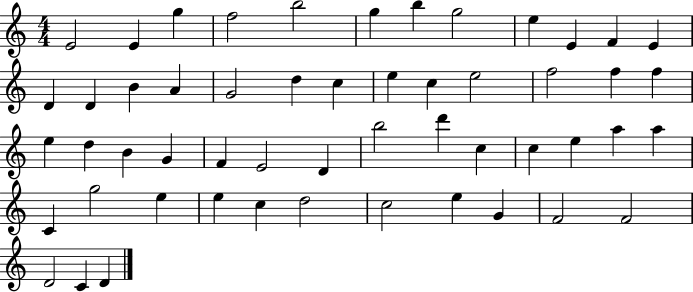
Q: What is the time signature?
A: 4/4